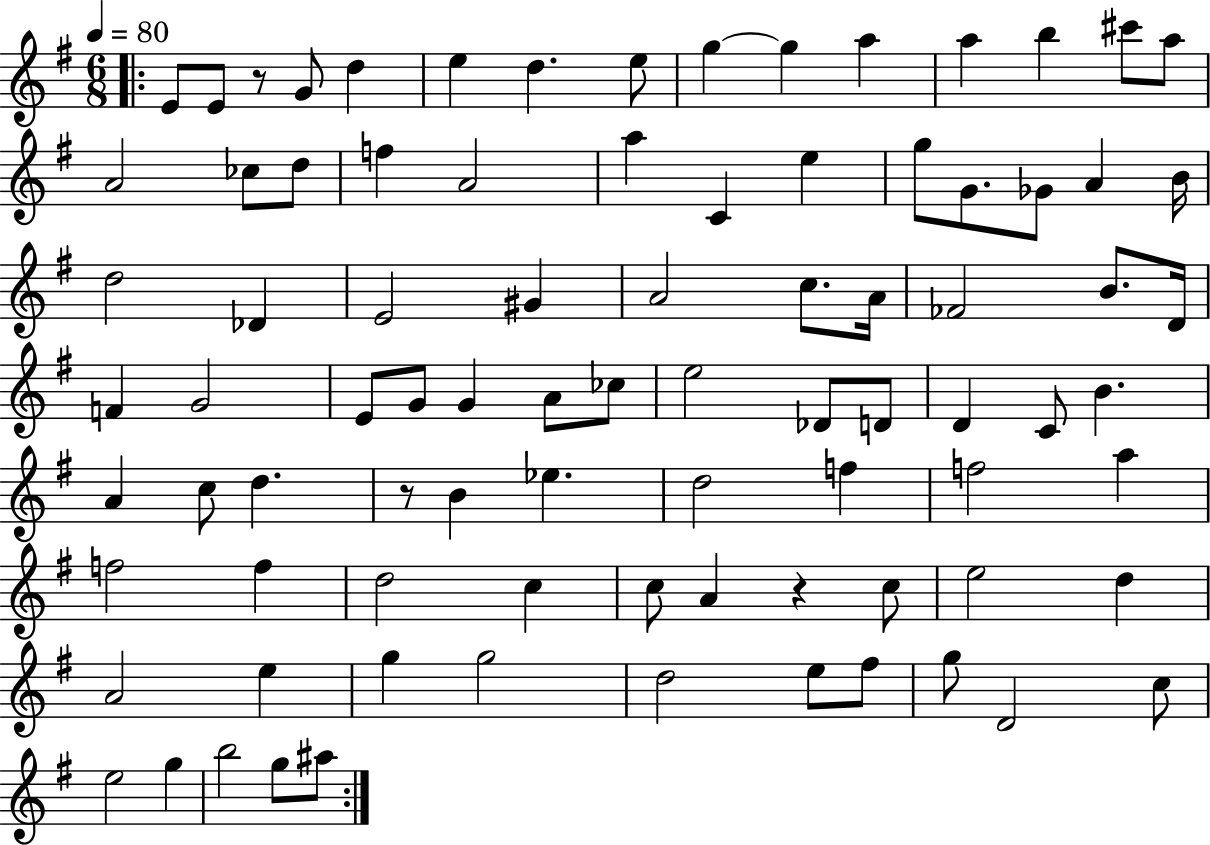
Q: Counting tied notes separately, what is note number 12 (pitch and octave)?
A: B5